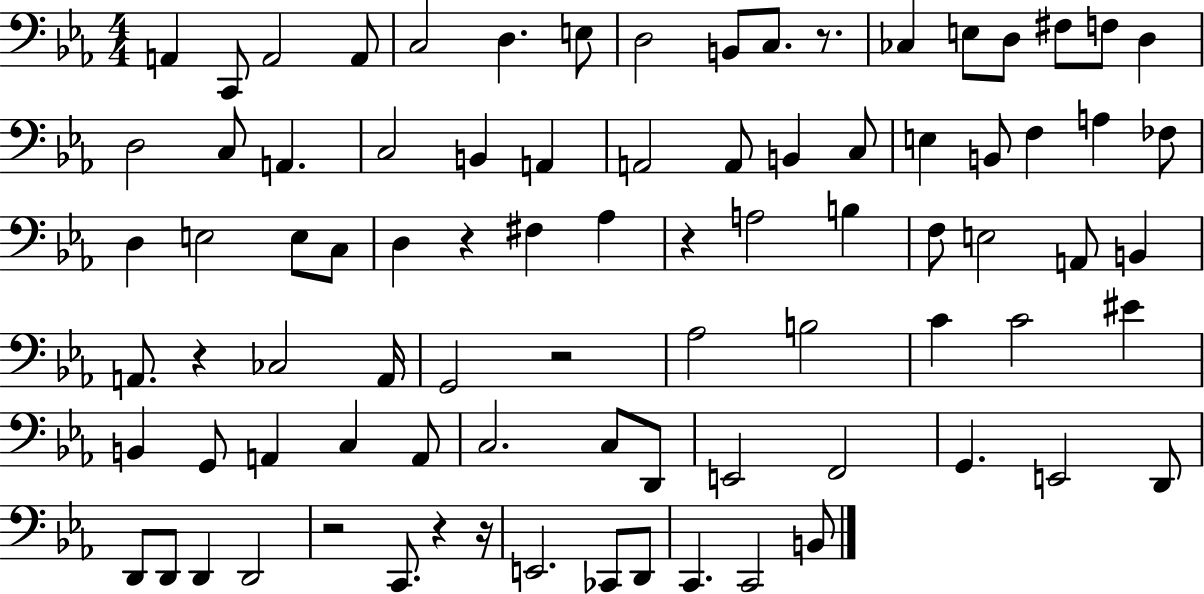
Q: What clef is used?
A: bass